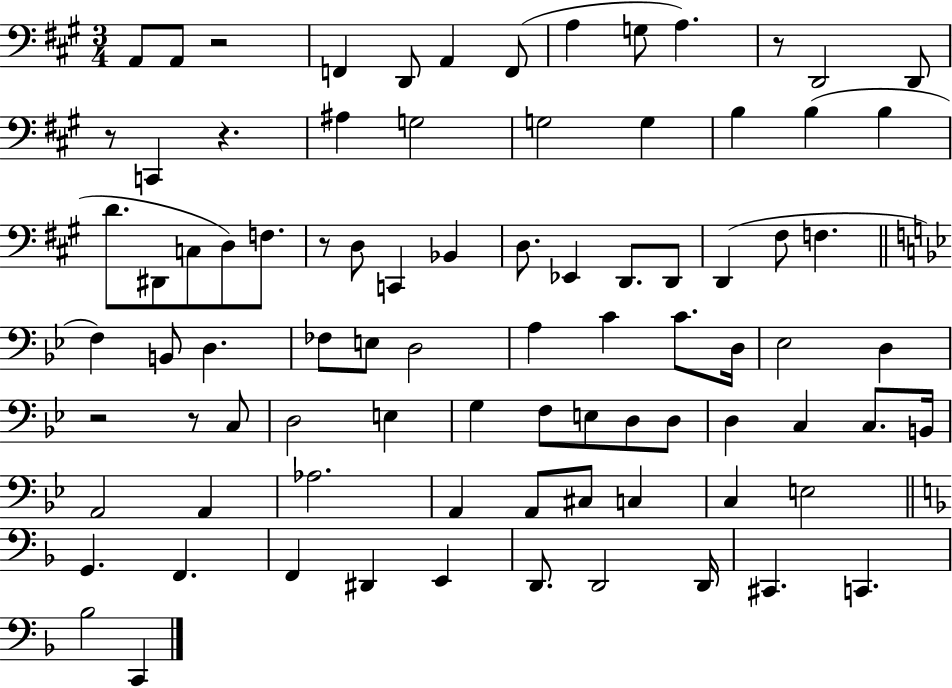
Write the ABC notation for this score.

X:1
T:
M:3/4
L:1/8
K:A clef=bass
A,, A,, z4 | =F,,2 D,, A,,2 (=F,, | A,2 =G, A,3) | z D,,4 D,, |
z =C,,2 z3 | ^A,2 =G,4 | =G,4 =G,2 | B,2 (B,2 B,2 |
D3/2 ^D,, =C, =D,) =F,3/2 | z D, =C,,2 _B,,2 | D,3/2 _E,,2 D,,3/2 D,, | (D,,2 F, =F,3 ||
K:Gm clef=bass
F,2) =B,, D,3 | _F, =E, D,4 | A,2 C2 C3/2 D,/2 | E,4 D,2 |
z4 z C, | D,4 =E,2 | G,2 F, =E, D, D, | D,2 C,2 C,3/2 =B,,/2 |
A,,4 A,,2 | _A,6 | A,,2 A,, ^C, =C,2 | C,2 =E,4 ||
K:F clef=bass
G,,3 F,,3 | F,,2 ^D,,2 E,,2 | D,,3/2 D,,4 D,,/2 | ^C,,3 =C,,3 |
B,4 C,,2 |]